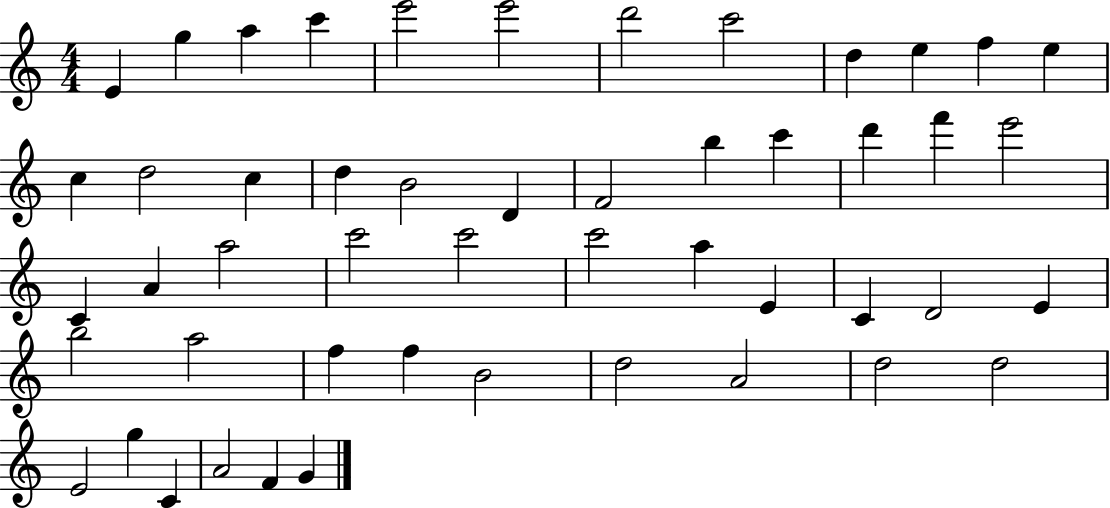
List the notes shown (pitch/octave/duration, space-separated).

E4/q G5/q A5/q C6/q E6/h E6/h D6/h C6/h D5/q E5/q F5/q E5/q C5/q D5/h C5/q D5/q B4/h D4/q F4/h B5/q C6/q D6/q F6/q E6/h C4/q A4/q A5/h C6/h C6/h C6/h A5/q E4/q C4/q D4/h E4/q B5/h A5/h F5/q F5/q B4/h D5/h A4/h D5/h D5/h E4/h G5/q C4/q A4/h F4/q G4/q